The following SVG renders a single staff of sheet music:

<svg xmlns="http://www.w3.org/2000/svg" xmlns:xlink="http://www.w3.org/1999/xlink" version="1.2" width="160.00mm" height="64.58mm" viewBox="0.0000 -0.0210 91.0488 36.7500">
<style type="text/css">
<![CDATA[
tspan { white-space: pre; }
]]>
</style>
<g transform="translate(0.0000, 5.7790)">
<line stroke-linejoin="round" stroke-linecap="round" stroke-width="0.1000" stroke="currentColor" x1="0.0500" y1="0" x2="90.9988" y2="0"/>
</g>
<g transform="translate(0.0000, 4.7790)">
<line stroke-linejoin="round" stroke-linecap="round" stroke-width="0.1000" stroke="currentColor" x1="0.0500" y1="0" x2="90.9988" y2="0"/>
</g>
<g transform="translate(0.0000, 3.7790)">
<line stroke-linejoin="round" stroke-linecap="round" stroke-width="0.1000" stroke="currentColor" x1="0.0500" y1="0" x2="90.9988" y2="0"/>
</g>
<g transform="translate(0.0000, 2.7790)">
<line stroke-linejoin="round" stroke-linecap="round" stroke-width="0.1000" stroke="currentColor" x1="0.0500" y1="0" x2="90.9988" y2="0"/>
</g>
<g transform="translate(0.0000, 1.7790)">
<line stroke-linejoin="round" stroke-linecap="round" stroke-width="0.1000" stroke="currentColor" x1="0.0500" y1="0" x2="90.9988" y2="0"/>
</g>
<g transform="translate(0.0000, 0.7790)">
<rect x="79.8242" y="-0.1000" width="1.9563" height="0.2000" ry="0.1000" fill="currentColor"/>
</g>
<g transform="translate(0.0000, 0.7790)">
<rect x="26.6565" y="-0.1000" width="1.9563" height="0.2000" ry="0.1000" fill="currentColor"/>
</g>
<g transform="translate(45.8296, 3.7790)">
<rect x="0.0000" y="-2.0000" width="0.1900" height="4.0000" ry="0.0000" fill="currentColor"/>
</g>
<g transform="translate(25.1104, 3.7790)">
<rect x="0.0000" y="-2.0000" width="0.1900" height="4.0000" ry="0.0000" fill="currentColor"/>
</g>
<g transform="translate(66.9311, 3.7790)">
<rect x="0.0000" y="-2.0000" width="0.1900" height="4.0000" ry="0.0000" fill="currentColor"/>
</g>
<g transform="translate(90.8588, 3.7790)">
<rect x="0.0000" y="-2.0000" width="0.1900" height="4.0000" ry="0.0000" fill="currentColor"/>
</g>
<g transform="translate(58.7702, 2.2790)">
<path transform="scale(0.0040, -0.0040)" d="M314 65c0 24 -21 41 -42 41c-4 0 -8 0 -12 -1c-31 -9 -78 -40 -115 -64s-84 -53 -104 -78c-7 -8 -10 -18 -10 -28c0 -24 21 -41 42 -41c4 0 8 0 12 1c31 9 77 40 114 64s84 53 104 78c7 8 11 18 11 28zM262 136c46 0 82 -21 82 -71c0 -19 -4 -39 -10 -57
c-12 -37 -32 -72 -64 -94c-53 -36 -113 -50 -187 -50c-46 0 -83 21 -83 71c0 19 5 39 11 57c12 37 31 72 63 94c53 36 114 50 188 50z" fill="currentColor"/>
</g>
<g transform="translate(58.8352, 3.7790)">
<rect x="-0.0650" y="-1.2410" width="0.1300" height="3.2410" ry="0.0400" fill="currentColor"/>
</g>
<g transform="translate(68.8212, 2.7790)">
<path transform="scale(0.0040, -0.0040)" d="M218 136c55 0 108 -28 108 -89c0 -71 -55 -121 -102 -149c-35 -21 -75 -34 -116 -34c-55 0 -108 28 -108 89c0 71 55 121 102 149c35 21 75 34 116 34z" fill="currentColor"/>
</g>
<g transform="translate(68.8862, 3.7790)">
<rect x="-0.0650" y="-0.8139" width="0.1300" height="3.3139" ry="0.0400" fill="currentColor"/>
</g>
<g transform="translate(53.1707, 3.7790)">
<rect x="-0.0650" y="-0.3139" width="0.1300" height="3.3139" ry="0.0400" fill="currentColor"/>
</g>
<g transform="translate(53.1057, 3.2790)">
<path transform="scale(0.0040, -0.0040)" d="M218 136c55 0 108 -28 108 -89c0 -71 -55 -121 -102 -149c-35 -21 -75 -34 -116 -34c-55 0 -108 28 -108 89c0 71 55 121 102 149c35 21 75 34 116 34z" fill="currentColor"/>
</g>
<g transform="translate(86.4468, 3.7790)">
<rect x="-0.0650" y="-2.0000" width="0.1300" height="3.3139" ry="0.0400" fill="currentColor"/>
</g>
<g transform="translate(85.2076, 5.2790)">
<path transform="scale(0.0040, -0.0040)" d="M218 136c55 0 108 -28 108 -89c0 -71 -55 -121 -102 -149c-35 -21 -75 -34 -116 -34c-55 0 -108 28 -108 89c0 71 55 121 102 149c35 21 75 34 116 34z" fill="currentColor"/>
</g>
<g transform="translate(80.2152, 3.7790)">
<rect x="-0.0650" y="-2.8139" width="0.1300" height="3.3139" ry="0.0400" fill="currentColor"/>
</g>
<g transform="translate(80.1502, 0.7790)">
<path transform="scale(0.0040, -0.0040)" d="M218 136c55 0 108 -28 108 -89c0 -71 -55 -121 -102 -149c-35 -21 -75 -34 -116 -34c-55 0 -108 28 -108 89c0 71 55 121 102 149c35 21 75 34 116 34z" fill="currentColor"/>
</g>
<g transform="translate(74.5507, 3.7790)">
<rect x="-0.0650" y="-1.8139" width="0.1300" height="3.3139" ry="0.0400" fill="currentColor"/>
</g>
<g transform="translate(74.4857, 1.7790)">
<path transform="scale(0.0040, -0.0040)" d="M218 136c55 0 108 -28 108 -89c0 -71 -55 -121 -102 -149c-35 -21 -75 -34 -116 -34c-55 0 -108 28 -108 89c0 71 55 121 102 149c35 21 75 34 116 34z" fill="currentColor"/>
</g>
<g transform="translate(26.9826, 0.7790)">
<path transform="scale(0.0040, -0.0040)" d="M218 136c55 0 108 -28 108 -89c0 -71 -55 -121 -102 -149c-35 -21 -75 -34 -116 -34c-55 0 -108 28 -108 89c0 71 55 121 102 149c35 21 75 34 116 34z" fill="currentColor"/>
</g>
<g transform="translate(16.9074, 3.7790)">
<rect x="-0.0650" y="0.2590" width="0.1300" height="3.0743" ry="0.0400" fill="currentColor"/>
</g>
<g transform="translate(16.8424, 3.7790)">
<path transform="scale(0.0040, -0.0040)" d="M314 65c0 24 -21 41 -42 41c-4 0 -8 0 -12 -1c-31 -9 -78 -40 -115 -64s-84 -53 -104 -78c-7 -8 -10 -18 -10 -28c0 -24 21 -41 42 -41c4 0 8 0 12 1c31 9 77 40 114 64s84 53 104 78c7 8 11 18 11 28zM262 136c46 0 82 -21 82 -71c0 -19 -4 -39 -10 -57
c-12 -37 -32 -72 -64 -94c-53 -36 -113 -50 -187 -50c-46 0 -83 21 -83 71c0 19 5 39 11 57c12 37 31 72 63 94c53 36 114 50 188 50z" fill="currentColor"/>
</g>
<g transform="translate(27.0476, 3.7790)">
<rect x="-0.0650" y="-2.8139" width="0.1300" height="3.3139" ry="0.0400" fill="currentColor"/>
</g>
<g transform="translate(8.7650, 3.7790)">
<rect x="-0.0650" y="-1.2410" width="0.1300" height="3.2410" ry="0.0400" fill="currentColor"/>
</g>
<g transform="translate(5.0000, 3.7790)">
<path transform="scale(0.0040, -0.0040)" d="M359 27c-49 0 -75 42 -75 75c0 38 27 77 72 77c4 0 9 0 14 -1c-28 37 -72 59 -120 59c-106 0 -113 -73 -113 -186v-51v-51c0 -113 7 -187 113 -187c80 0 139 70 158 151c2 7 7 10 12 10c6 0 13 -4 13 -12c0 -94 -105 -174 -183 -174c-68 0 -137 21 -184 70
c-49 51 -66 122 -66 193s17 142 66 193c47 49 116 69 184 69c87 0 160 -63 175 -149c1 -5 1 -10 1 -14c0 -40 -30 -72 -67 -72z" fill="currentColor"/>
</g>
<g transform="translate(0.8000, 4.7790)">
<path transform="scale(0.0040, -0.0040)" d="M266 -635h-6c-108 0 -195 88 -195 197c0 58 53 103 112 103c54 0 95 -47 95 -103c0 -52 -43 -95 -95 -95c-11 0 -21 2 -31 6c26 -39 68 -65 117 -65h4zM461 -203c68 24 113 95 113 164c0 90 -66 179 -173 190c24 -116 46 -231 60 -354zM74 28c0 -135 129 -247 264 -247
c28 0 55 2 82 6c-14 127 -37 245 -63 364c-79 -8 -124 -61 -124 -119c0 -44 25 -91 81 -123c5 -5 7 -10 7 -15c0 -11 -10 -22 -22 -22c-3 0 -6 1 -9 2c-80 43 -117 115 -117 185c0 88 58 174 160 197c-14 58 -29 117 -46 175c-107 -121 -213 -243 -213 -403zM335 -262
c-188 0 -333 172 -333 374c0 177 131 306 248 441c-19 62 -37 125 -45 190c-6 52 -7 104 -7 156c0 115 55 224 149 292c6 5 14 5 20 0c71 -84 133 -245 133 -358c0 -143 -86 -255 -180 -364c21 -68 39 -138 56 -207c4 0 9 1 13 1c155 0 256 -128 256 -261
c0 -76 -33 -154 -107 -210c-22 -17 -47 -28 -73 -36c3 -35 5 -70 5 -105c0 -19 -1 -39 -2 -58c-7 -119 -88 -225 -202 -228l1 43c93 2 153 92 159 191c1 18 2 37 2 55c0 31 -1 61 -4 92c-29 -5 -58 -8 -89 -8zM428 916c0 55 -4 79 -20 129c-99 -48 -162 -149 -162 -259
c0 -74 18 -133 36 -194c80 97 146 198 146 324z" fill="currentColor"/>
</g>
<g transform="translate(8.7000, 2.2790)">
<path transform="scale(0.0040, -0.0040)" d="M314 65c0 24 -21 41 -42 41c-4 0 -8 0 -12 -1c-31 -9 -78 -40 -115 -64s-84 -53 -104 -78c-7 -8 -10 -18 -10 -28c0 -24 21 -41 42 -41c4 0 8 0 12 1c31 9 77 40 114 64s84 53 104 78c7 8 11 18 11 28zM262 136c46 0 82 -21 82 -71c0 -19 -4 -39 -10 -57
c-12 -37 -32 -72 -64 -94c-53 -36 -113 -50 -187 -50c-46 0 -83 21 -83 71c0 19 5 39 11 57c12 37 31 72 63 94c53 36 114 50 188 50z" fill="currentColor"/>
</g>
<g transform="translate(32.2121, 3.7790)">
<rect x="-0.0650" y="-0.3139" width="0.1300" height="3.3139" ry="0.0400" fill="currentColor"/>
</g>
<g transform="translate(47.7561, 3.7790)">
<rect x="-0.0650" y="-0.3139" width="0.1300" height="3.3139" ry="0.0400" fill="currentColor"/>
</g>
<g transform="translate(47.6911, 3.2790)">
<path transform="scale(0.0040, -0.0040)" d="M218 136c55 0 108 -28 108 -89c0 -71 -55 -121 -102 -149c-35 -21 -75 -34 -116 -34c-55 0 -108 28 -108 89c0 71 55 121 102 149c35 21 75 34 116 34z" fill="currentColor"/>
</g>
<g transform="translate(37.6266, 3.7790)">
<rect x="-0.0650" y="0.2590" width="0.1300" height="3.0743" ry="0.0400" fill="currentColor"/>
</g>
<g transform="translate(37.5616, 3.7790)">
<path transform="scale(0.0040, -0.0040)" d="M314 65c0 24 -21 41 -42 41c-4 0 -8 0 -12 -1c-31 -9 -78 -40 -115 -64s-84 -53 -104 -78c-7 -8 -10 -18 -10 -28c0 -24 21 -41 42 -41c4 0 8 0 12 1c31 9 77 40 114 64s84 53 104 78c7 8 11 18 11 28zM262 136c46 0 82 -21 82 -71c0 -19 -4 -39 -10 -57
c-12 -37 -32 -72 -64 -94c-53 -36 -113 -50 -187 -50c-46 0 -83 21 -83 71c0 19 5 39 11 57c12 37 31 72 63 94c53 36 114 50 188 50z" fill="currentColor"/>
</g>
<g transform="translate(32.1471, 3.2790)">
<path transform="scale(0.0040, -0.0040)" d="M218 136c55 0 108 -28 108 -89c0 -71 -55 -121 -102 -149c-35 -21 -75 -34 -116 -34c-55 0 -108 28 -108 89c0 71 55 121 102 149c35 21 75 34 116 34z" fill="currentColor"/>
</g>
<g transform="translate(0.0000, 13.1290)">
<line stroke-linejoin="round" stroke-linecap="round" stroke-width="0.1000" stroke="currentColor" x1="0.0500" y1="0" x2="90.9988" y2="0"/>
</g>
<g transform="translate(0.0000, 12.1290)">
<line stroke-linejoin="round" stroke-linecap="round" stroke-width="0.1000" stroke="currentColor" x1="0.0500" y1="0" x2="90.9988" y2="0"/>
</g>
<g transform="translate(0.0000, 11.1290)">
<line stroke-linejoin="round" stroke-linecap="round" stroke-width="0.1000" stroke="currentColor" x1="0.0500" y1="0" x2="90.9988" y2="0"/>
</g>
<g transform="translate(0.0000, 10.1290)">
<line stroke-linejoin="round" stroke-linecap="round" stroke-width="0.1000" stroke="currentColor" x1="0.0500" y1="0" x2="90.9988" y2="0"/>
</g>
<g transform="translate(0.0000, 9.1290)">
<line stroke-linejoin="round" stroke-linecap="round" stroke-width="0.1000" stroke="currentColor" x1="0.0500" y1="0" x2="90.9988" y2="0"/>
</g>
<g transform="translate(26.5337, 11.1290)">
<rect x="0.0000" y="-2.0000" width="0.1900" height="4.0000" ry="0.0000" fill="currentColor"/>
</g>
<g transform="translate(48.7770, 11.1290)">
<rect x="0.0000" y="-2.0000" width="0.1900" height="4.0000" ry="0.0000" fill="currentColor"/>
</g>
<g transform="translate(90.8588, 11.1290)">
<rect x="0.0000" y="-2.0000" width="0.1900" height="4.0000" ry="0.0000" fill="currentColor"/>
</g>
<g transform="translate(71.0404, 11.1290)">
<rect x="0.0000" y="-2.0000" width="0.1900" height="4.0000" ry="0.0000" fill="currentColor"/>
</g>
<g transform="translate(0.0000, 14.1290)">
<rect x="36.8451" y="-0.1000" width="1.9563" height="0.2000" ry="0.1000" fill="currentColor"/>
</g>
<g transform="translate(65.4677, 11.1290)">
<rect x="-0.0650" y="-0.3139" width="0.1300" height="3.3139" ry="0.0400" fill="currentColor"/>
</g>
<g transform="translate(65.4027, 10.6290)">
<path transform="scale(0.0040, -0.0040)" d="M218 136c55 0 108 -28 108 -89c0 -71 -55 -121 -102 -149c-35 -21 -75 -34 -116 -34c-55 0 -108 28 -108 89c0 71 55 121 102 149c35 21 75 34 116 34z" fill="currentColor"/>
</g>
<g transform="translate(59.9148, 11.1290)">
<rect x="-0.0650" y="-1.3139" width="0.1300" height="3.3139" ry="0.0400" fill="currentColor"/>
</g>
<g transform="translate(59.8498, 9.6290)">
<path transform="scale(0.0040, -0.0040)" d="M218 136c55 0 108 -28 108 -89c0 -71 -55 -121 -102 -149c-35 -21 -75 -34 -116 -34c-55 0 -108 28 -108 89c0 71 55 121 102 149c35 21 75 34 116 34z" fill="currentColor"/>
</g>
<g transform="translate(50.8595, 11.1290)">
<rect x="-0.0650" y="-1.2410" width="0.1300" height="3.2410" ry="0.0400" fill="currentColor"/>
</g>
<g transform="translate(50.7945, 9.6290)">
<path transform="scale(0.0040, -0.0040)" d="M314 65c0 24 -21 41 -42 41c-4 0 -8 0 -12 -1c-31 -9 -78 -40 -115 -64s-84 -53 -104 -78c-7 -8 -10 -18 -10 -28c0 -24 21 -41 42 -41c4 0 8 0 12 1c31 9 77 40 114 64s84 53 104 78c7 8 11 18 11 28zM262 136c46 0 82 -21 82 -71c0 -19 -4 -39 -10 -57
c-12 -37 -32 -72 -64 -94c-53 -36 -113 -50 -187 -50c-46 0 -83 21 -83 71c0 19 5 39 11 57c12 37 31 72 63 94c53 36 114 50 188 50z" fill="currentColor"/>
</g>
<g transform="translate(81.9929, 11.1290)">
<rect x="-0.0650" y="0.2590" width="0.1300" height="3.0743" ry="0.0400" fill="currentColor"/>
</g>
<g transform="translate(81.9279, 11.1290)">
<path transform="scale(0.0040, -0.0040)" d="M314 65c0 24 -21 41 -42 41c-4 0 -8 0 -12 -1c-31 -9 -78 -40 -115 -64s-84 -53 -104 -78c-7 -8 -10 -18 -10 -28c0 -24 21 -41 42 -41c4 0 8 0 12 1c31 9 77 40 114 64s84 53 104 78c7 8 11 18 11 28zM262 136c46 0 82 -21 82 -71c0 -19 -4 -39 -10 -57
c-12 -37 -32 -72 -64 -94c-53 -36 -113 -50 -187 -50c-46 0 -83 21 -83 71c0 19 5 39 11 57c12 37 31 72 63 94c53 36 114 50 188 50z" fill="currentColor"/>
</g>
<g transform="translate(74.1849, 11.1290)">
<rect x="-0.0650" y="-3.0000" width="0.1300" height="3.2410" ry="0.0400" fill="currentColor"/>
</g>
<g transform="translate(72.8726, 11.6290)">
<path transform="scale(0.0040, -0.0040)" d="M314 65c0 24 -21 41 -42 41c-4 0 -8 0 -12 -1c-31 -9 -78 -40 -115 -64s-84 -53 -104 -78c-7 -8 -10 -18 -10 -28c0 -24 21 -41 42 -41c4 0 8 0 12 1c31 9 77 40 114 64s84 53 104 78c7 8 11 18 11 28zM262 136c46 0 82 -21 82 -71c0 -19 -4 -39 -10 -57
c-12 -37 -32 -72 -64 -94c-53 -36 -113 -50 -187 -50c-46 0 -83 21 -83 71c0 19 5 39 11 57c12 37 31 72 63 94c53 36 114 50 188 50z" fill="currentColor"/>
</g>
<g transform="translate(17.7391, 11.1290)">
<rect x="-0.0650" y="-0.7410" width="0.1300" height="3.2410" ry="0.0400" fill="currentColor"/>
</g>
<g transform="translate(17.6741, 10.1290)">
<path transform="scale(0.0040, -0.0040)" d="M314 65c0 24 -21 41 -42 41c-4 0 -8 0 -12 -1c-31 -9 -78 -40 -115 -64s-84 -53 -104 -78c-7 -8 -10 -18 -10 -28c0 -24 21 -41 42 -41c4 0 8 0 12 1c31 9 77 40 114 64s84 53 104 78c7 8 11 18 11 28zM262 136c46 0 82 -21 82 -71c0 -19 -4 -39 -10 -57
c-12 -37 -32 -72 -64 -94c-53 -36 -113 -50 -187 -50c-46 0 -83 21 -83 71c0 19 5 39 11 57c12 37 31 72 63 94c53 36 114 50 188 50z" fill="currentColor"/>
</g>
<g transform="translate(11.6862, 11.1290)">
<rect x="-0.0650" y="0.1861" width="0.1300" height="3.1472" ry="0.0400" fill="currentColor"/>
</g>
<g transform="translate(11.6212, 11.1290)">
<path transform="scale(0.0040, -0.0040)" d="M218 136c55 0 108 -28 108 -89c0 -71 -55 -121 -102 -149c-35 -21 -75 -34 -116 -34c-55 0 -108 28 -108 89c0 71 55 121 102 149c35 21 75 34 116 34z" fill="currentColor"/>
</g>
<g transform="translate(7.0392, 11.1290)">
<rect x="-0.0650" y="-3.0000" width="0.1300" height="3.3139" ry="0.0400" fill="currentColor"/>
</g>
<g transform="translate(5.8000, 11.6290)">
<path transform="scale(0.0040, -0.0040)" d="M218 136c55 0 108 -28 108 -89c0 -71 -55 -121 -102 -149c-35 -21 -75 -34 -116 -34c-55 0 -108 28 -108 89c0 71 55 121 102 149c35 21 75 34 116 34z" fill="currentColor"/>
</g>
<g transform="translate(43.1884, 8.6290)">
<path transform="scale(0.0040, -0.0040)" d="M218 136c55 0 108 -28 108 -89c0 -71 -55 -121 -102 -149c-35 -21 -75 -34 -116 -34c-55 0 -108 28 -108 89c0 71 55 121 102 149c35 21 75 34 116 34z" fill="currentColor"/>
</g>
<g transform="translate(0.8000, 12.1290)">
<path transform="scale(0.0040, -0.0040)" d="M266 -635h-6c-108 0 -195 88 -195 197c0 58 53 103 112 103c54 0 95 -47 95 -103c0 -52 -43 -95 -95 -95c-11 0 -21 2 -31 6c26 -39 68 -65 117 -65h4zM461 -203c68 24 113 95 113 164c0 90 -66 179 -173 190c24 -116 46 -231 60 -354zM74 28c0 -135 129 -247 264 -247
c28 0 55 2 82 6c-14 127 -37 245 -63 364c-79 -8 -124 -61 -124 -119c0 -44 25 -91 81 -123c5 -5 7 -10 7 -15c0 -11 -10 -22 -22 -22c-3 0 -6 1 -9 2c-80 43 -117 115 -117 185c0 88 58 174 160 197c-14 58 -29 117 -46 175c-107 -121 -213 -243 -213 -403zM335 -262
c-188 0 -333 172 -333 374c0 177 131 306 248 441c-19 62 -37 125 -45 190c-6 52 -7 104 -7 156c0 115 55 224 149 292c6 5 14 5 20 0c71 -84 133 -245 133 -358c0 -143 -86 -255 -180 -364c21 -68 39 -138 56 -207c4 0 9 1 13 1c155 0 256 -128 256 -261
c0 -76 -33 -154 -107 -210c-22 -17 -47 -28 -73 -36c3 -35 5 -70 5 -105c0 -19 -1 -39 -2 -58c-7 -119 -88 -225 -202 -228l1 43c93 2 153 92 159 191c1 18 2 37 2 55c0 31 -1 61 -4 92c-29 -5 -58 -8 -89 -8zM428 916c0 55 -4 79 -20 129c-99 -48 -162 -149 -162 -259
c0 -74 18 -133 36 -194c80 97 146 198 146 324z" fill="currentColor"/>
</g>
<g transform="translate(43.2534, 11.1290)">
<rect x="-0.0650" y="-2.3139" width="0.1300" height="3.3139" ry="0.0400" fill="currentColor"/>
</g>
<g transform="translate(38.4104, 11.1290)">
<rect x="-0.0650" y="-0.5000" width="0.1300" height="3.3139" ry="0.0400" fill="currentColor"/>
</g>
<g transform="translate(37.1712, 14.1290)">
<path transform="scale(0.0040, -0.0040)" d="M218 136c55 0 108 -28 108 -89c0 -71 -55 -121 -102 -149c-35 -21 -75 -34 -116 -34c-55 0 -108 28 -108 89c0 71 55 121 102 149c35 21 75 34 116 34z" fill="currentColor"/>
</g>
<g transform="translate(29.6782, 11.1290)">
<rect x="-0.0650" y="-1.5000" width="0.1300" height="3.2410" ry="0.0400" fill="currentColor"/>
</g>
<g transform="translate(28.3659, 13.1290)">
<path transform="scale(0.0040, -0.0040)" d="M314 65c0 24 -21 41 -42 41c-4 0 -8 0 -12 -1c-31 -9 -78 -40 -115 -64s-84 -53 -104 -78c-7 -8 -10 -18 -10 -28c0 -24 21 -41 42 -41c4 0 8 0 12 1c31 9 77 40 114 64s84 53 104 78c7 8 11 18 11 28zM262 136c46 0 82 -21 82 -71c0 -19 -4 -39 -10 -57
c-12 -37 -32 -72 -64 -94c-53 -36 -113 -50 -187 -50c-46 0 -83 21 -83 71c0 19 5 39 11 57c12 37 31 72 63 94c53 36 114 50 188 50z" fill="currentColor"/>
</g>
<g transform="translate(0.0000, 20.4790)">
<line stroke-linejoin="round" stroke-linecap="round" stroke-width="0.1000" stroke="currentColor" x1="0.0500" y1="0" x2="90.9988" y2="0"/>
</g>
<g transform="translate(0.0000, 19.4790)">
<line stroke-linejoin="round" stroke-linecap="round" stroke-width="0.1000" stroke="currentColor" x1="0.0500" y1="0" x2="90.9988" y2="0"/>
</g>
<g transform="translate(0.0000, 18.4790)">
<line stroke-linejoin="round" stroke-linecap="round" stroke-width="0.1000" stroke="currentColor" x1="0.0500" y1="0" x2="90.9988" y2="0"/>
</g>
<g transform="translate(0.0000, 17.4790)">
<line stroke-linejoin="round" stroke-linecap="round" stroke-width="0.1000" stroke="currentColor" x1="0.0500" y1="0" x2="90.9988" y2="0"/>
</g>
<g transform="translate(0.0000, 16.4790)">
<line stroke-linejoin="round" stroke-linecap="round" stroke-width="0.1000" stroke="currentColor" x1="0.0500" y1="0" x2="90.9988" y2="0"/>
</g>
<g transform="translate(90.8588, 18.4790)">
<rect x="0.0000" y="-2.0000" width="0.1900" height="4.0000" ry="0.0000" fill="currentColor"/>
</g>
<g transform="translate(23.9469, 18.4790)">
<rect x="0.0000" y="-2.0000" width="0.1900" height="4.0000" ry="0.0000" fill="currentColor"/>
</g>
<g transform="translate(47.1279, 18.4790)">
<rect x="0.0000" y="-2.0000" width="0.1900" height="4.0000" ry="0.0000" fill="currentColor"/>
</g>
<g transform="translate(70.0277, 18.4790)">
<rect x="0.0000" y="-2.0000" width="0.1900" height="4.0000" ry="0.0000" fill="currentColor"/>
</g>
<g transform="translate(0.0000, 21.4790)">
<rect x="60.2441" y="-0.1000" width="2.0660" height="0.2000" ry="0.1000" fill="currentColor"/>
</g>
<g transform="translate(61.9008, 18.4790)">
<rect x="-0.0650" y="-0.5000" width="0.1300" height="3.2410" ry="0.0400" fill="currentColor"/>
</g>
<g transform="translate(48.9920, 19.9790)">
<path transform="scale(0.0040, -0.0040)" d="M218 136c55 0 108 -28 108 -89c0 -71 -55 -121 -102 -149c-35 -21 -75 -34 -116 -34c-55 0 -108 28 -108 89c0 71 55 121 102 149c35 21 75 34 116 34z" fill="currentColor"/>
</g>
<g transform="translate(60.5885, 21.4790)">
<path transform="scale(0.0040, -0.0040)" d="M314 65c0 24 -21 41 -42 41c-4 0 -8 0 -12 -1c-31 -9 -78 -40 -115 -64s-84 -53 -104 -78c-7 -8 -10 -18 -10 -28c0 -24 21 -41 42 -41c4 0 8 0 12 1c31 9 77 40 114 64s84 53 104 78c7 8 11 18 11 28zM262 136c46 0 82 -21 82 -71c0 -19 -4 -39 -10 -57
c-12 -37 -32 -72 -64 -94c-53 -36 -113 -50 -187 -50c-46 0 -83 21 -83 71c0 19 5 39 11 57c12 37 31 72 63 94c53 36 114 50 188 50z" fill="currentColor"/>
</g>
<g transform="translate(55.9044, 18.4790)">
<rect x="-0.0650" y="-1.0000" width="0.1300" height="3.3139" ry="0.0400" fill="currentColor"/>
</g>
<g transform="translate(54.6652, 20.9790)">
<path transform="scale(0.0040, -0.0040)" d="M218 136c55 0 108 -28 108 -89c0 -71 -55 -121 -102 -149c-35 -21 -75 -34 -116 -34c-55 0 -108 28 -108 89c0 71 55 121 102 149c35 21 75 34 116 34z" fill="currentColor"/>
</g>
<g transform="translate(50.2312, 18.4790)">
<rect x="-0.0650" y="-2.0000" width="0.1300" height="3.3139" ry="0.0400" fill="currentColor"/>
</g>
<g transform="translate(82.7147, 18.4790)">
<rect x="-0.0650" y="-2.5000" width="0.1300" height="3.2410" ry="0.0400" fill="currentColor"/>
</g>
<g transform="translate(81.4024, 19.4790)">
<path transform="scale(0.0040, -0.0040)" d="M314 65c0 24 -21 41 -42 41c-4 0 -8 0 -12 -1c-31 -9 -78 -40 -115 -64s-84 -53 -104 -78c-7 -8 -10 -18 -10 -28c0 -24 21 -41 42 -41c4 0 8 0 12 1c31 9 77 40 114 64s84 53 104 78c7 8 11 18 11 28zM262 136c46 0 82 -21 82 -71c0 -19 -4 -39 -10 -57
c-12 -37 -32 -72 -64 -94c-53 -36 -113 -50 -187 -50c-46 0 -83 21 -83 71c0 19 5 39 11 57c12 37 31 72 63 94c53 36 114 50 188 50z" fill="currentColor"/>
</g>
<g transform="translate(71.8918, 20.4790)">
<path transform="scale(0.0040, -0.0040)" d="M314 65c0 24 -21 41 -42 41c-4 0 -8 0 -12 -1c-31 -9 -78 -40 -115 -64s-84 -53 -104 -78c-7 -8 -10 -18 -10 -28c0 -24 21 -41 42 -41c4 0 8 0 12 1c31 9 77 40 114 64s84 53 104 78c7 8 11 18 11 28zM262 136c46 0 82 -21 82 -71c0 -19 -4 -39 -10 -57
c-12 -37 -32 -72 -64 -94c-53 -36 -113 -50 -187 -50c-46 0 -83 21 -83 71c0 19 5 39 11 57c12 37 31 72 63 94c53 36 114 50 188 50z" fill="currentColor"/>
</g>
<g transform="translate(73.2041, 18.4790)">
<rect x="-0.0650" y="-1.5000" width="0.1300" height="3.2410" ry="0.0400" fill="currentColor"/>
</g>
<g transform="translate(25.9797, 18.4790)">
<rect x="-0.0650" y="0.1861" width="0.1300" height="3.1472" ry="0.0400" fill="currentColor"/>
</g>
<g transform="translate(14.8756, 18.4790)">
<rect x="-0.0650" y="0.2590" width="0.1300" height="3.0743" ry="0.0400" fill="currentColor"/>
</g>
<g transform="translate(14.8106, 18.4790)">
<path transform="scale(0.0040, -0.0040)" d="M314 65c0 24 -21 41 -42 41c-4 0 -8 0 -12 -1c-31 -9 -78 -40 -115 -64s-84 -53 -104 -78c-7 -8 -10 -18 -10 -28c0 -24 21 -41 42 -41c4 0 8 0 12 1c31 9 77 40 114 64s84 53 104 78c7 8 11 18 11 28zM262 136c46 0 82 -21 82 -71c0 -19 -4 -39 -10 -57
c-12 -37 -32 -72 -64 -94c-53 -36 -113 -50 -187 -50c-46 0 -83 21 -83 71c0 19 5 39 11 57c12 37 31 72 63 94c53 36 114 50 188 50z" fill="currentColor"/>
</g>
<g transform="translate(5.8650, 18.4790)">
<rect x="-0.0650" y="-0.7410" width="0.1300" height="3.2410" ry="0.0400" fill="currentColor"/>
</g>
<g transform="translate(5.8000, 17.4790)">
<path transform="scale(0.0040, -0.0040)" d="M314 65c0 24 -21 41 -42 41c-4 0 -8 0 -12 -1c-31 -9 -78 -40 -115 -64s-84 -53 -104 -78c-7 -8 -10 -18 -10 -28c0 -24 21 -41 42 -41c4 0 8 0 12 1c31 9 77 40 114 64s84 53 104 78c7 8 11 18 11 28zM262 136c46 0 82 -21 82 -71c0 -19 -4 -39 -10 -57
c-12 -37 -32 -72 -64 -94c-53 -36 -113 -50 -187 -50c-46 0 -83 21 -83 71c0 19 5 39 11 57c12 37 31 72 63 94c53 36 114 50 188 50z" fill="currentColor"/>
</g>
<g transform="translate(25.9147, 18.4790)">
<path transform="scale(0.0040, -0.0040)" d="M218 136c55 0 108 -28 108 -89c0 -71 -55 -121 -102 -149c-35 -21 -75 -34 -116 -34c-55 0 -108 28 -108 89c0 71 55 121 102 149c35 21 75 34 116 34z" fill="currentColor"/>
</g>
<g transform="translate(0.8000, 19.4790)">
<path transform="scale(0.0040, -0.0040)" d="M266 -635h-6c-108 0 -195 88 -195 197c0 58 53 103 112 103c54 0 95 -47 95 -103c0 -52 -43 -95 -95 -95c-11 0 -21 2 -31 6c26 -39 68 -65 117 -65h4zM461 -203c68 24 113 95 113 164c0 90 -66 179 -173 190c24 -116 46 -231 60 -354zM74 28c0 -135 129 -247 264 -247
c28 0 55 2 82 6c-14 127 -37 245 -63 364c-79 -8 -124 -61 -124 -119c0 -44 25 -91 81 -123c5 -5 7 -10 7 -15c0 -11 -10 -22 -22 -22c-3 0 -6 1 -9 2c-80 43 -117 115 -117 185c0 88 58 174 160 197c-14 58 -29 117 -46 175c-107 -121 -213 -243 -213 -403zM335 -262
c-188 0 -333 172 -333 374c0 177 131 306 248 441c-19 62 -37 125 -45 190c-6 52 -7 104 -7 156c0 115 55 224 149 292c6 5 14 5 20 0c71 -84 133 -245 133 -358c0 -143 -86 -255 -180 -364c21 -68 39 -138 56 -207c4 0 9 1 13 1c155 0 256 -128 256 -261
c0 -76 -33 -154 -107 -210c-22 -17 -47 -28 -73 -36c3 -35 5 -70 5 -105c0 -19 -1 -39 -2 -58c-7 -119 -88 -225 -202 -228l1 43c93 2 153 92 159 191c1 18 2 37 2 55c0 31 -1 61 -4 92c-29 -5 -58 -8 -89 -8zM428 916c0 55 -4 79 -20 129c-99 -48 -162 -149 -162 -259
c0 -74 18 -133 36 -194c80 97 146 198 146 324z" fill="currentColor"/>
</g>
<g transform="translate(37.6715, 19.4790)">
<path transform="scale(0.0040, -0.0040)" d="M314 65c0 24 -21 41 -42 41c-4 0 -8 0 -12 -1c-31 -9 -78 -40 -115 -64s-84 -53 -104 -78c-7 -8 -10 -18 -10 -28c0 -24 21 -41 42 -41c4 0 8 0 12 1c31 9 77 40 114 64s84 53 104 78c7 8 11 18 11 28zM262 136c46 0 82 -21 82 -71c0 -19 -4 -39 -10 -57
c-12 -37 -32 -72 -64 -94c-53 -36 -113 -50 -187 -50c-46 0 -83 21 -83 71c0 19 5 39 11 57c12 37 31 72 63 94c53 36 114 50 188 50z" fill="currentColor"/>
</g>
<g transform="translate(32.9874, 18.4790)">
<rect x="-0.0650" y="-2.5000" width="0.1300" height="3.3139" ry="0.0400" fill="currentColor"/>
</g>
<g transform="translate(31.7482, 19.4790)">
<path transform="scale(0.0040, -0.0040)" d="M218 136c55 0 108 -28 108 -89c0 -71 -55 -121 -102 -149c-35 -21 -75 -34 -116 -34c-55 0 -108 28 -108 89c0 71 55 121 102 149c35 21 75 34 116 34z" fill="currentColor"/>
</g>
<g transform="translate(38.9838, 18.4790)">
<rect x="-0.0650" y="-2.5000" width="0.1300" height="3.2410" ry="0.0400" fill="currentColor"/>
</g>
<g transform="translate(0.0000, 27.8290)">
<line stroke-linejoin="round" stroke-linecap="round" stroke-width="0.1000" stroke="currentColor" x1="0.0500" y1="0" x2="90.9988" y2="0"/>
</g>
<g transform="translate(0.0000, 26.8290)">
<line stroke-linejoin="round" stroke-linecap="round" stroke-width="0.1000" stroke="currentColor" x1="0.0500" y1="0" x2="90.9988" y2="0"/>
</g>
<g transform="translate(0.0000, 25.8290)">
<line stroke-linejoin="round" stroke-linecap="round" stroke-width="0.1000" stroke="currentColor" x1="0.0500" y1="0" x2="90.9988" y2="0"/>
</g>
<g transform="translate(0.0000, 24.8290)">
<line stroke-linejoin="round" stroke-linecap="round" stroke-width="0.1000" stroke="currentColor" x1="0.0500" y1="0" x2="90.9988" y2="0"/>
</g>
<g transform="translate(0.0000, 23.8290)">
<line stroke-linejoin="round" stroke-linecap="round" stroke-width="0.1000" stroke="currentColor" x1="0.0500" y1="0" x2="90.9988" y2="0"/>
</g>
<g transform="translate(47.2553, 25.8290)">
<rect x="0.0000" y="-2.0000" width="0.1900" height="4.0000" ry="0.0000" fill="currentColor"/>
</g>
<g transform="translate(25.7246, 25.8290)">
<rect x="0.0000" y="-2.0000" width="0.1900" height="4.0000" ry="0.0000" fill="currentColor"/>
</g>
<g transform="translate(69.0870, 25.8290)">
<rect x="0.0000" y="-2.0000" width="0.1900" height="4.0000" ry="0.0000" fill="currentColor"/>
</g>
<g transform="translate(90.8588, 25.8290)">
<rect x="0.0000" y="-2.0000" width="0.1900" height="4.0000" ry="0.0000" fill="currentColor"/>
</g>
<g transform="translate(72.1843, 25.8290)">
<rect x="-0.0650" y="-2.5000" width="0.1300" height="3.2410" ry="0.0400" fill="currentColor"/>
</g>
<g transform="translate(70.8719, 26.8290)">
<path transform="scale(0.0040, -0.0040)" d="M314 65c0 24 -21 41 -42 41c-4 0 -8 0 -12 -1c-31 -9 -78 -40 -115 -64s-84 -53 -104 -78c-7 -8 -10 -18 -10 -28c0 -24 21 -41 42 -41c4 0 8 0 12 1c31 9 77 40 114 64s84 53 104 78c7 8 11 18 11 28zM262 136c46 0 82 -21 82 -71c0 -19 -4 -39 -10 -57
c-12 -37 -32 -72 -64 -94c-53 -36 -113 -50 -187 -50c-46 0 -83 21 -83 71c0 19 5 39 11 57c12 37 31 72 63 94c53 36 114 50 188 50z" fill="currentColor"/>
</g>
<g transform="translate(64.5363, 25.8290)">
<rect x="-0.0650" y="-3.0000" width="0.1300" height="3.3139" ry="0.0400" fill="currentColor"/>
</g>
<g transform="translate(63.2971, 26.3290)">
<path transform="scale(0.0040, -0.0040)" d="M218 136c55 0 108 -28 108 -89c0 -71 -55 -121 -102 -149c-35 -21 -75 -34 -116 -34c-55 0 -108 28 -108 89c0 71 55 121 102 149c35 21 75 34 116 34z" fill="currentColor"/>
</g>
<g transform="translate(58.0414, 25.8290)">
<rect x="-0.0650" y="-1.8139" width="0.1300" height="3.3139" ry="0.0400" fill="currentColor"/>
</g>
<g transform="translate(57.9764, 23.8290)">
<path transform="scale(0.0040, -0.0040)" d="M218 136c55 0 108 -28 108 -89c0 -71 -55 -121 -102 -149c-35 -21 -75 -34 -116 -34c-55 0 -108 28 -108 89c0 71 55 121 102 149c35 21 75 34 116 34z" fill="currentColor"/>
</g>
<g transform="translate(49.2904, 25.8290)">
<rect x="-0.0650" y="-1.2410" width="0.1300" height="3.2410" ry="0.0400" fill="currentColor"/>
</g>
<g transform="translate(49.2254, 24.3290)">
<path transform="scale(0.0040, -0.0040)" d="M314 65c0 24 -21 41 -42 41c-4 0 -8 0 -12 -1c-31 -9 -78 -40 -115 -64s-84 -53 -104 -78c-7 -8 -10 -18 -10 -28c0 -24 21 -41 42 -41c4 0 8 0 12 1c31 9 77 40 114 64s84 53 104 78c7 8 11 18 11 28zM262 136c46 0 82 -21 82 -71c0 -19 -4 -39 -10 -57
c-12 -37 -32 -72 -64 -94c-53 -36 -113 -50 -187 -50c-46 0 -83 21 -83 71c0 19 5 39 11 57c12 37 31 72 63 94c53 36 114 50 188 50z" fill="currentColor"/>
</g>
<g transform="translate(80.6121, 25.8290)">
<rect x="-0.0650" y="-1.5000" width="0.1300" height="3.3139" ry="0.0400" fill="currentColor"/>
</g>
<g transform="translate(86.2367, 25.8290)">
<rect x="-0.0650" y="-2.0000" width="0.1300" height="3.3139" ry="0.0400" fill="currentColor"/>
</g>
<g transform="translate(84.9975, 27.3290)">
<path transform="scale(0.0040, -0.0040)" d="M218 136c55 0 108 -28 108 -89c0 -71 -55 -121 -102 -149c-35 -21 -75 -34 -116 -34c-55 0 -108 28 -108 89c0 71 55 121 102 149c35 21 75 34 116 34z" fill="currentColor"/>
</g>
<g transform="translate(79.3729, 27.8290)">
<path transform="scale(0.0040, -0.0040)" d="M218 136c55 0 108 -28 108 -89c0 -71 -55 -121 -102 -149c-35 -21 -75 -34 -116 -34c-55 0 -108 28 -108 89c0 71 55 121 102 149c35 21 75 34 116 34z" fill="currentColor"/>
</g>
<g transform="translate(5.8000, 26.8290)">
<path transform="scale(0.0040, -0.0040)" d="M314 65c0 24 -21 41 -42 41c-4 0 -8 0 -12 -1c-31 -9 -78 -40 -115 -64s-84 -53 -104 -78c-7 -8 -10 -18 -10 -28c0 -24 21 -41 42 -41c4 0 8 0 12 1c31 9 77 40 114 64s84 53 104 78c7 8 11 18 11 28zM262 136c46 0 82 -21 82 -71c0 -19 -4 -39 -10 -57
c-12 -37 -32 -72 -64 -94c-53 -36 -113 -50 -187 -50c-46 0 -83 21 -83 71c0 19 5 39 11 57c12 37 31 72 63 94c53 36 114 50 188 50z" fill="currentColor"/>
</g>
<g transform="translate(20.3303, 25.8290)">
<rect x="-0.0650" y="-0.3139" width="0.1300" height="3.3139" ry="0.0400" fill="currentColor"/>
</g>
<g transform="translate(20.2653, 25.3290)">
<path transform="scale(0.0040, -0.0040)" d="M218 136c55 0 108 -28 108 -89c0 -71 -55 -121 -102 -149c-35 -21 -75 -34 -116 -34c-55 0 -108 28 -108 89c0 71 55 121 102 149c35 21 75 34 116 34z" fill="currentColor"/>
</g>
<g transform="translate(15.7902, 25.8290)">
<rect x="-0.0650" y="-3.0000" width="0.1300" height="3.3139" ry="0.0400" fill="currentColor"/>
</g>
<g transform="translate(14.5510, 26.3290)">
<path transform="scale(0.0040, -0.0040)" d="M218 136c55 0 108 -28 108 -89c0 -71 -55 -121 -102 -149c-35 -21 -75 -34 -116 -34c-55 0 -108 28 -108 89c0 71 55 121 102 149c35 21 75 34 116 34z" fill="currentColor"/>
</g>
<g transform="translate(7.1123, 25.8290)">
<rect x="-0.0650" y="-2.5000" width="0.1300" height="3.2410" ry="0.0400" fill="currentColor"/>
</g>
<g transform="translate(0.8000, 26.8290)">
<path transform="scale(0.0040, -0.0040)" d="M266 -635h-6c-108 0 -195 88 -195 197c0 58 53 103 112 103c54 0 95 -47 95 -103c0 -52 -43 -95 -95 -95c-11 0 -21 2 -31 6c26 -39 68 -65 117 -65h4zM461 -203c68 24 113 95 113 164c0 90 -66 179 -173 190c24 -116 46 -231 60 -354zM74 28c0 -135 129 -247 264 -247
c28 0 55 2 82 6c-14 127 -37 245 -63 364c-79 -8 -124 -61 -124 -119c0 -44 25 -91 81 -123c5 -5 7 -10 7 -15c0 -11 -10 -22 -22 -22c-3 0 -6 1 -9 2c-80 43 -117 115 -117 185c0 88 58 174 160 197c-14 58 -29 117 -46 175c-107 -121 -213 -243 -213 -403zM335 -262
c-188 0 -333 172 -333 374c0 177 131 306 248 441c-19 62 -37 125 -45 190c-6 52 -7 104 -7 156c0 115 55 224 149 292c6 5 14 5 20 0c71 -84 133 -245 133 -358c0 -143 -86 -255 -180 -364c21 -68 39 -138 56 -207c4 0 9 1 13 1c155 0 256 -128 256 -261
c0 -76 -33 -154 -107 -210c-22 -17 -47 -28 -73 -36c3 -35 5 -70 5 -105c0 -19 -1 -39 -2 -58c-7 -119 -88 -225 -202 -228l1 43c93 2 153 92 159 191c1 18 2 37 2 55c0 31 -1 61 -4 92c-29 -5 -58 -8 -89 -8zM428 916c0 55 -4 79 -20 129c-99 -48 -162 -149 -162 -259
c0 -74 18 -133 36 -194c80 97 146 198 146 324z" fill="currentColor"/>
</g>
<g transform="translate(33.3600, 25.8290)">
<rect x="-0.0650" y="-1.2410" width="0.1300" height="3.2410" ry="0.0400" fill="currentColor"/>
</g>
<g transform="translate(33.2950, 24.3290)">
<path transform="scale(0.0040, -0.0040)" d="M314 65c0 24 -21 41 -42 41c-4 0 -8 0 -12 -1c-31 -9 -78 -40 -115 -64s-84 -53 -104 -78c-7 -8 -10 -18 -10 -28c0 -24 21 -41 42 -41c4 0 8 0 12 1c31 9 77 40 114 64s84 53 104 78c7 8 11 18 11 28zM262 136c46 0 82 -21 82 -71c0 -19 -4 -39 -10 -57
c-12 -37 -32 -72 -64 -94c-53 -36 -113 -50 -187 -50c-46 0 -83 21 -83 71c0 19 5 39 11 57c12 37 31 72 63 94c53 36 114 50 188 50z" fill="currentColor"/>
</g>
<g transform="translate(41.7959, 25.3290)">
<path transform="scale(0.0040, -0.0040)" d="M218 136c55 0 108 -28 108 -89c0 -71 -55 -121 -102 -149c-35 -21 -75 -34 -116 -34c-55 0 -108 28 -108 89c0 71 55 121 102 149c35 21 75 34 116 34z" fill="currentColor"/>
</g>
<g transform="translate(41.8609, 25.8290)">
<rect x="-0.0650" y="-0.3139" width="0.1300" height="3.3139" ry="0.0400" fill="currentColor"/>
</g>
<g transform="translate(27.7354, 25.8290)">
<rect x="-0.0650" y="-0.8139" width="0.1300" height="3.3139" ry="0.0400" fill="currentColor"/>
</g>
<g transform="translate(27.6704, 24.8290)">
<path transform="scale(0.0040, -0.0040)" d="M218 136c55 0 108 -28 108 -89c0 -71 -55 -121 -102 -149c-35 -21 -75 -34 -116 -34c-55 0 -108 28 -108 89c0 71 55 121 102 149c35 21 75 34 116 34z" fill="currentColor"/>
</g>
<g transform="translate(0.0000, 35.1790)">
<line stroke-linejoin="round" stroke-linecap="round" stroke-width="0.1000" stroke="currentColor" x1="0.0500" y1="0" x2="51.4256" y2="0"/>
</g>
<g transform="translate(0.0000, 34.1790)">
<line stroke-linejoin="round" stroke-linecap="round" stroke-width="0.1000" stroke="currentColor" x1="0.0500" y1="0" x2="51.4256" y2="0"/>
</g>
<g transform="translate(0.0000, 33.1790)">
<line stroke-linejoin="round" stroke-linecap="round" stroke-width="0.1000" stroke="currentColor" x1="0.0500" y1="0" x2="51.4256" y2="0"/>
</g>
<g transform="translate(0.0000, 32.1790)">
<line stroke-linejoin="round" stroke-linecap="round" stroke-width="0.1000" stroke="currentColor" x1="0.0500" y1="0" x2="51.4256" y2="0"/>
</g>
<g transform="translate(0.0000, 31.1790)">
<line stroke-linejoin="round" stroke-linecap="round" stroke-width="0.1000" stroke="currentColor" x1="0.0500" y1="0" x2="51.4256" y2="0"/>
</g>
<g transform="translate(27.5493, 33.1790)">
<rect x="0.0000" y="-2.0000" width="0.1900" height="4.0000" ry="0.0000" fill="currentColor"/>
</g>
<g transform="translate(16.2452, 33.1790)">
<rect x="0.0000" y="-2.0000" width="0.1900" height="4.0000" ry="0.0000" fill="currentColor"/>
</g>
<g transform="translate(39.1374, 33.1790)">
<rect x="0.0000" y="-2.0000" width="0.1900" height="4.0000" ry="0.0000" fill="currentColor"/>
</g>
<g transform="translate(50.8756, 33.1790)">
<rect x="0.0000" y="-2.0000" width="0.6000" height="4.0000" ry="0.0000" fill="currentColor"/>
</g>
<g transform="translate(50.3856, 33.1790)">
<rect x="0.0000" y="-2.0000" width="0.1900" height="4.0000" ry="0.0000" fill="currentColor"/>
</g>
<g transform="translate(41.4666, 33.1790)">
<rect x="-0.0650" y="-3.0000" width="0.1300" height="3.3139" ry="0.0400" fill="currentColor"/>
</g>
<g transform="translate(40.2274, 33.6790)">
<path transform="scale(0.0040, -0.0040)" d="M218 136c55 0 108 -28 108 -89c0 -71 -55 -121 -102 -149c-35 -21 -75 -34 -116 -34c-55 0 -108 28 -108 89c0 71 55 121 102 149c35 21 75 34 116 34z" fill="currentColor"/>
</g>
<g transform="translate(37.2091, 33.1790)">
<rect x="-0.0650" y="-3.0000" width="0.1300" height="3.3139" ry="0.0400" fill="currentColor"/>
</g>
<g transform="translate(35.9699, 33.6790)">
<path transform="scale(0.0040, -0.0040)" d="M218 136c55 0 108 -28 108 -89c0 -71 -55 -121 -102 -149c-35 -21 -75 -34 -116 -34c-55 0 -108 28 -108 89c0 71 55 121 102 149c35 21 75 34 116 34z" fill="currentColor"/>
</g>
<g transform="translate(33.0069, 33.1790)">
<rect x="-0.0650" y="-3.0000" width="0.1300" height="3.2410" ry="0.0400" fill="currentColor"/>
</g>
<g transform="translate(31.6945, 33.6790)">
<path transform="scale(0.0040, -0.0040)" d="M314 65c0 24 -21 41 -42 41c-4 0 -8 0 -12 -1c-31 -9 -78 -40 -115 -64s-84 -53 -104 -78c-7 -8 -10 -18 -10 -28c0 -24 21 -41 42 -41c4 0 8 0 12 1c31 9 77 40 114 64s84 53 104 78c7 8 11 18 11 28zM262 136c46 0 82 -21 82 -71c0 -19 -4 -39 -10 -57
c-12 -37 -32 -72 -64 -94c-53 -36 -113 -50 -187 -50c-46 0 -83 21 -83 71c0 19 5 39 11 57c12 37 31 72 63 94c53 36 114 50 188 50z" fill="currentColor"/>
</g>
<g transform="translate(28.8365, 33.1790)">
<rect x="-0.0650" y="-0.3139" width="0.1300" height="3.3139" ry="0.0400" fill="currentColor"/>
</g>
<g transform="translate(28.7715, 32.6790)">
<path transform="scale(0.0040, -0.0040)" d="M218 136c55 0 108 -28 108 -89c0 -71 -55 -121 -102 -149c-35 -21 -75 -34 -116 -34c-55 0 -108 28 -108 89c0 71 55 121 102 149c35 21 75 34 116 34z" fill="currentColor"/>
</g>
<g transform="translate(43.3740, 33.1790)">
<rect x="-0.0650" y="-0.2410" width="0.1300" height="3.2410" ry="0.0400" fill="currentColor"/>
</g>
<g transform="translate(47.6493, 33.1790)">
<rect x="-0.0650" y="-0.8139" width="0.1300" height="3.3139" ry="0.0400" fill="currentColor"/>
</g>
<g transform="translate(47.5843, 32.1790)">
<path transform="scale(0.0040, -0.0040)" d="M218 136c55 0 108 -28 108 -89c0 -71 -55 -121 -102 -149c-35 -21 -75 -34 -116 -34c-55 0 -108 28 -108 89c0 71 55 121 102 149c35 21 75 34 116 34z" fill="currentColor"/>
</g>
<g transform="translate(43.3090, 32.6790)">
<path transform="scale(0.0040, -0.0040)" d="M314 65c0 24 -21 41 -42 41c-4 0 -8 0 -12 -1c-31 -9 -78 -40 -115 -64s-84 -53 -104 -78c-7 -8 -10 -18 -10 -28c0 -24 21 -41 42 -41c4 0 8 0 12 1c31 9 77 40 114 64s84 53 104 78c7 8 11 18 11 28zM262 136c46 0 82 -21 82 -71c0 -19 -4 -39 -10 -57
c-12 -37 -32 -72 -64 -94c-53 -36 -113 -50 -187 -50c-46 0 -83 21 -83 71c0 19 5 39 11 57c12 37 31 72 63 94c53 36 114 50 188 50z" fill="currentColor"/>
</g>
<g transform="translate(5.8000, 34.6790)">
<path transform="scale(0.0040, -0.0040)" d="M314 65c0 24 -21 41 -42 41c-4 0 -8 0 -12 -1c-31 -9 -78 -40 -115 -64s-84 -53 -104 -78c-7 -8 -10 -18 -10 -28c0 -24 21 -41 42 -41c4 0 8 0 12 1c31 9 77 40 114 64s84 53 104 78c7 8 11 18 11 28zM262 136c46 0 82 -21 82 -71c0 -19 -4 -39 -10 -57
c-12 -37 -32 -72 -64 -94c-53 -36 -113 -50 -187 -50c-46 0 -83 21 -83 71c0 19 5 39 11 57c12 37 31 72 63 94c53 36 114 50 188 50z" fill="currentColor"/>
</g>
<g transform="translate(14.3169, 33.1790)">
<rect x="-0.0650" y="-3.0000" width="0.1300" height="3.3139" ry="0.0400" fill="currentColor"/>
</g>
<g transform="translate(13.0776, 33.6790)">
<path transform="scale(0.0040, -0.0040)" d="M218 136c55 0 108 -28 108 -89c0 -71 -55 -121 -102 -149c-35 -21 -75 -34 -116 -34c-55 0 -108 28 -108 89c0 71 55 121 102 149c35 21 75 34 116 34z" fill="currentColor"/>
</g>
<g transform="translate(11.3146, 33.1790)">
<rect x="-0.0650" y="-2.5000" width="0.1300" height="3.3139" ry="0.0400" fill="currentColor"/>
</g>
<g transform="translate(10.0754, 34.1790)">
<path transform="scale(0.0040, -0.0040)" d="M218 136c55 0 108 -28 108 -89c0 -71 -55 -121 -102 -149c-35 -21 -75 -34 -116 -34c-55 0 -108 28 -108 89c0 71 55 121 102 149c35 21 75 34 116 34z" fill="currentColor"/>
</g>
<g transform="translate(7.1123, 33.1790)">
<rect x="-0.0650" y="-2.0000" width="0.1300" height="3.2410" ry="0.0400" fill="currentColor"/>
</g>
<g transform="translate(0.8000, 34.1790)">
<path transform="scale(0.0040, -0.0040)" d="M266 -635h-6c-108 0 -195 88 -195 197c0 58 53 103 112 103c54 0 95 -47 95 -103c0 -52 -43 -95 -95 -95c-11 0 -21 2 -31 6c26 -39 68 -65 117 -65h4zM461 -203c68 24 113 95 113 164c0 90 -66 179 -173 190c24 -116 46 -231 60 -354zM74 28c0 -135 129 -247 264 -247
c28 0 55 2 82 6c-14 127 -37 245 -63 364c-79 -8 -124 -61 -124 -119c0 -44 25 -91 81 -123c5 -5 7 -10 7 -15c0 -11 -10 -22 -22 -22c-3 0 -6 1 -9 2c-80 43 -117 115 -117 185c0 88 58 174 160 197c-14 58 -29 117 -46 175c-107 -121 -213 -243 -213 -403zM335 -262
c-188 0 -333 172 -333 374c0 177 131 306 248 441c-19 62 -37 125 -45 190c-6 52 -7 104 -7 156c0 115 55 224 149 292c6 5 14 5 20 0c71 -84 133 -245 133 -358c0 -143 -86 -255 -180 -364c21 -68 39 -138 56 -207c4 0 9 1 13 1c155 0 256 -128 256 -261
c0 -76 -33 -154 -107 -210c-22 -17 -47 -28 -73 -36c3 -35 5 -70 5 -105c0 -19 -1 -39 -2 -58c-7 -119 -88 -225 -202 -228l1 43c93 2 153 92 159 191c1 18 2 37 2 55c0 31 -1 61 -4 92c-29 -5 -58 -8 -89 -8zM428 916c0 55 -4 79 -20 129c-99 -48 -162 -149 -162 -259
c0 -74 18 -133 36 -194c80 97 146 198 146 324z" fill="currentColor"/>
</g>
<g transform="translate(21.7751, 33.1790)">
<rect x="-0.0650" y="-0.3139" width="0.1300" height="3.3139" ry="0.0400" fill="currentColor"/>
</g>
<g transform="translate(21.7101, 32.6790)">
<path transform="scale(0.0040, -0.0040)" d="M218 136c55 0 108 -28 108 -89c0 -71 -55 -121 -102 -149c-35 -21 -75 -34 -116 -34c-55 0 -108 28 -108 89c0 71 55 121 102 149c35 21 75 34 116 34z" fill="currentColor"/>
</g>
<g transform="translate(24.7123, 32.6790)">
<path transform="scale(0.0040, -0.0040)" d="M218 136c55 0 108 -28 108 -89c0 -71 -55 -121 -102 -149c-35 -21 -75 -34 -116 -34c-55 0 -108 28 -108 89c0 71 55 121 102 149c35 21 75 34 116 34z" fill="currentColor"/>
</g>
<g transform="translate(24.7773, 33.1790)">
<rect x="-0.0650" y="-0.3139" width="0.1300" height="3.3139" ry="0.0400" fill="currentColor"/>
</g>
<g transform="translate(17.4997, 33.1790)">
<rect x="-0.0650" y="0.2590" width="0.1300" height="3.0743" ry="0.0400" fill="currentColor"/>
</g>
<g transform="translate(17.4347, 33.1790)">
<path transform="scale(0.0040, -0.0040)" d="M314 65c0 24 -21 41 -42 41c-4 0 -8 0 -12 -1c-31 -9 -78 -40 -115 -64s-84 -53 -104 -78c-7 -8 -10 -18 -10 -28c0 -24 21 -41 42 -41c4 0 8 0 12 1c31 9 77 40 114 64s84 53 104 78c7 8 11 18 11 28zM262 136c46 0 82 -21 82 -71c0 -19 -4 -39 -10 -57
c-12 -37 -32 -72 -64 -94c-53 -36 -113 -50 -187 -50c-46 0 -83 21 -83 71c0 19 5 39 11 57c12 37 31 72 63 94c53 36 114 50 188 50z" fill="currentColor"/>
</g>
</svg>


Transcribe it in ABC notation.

X:1
T:
M:C
L:1/8
K:C
e4 B4 | a2 c2 B4 | c2 c2 e4 | d2 f2 a2 F2 |
A2 B2 d4 | E4 C2 g2 | e4 e2 c2 | A4 B4 |
d4 B4 | B2 G2 G4 | F2 D2 C4 | E4 G4 |
G4 A2 c2 | d2 e4 c2 | e4 f2 A2 | G4 E2 F2 |
F4 G2 A2 | B4 c2 c2 | c2 A4 A2 | A2 c4 d2 |]